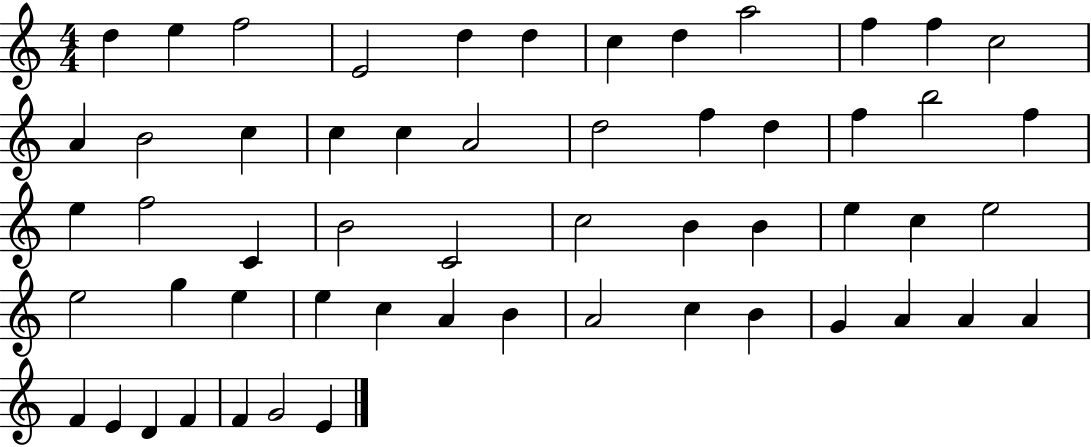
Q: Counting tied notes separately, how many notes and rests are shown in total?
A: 56